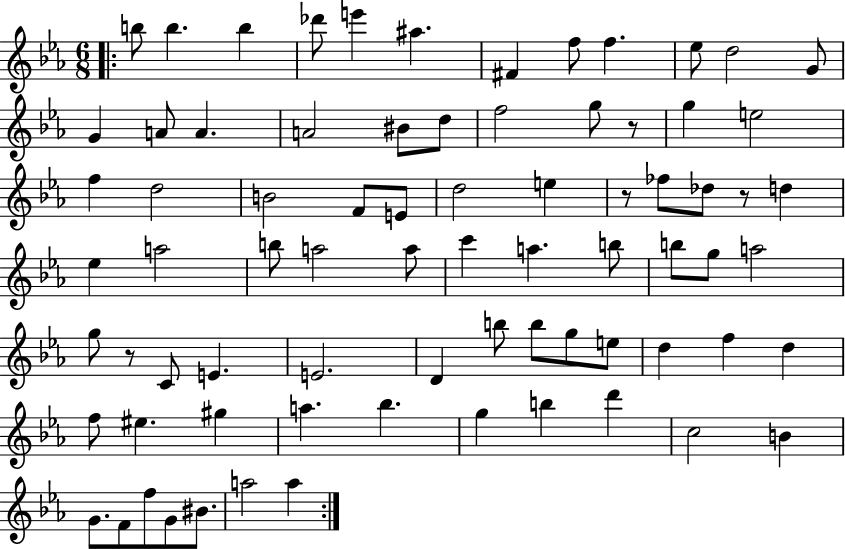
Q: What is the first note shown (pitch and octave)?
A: B5